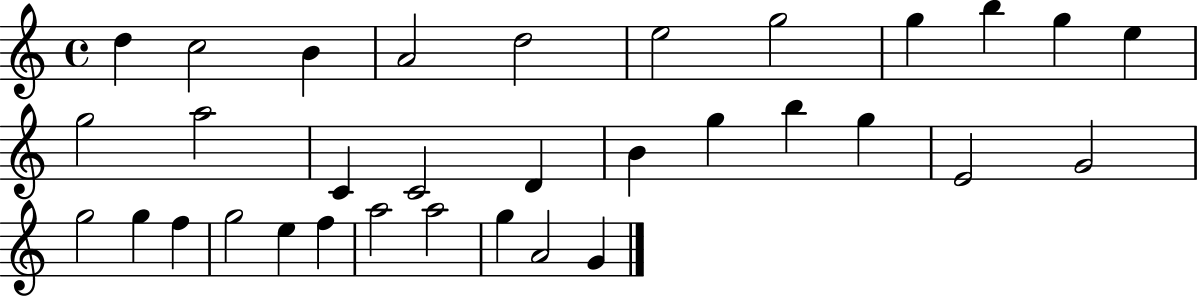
{
  \clef treble
  \time 4/4
  \defaultTimeSignature
  \key c \major
  d''4 c''2 b'4 | a'2 d''2 | e''2 g''2 | g''4 b''4 g''4 e''4 | \break g''2 a''2 | c'4 c'2 d'4 | b'4 g''4 b''4 g''4 | e'2 g'2 | \break g''2 g''4 f''4 | g''2 e''4 f''4 | a''2 a''2 | g''4 a'2 g'4 | \break \bar "|."
}